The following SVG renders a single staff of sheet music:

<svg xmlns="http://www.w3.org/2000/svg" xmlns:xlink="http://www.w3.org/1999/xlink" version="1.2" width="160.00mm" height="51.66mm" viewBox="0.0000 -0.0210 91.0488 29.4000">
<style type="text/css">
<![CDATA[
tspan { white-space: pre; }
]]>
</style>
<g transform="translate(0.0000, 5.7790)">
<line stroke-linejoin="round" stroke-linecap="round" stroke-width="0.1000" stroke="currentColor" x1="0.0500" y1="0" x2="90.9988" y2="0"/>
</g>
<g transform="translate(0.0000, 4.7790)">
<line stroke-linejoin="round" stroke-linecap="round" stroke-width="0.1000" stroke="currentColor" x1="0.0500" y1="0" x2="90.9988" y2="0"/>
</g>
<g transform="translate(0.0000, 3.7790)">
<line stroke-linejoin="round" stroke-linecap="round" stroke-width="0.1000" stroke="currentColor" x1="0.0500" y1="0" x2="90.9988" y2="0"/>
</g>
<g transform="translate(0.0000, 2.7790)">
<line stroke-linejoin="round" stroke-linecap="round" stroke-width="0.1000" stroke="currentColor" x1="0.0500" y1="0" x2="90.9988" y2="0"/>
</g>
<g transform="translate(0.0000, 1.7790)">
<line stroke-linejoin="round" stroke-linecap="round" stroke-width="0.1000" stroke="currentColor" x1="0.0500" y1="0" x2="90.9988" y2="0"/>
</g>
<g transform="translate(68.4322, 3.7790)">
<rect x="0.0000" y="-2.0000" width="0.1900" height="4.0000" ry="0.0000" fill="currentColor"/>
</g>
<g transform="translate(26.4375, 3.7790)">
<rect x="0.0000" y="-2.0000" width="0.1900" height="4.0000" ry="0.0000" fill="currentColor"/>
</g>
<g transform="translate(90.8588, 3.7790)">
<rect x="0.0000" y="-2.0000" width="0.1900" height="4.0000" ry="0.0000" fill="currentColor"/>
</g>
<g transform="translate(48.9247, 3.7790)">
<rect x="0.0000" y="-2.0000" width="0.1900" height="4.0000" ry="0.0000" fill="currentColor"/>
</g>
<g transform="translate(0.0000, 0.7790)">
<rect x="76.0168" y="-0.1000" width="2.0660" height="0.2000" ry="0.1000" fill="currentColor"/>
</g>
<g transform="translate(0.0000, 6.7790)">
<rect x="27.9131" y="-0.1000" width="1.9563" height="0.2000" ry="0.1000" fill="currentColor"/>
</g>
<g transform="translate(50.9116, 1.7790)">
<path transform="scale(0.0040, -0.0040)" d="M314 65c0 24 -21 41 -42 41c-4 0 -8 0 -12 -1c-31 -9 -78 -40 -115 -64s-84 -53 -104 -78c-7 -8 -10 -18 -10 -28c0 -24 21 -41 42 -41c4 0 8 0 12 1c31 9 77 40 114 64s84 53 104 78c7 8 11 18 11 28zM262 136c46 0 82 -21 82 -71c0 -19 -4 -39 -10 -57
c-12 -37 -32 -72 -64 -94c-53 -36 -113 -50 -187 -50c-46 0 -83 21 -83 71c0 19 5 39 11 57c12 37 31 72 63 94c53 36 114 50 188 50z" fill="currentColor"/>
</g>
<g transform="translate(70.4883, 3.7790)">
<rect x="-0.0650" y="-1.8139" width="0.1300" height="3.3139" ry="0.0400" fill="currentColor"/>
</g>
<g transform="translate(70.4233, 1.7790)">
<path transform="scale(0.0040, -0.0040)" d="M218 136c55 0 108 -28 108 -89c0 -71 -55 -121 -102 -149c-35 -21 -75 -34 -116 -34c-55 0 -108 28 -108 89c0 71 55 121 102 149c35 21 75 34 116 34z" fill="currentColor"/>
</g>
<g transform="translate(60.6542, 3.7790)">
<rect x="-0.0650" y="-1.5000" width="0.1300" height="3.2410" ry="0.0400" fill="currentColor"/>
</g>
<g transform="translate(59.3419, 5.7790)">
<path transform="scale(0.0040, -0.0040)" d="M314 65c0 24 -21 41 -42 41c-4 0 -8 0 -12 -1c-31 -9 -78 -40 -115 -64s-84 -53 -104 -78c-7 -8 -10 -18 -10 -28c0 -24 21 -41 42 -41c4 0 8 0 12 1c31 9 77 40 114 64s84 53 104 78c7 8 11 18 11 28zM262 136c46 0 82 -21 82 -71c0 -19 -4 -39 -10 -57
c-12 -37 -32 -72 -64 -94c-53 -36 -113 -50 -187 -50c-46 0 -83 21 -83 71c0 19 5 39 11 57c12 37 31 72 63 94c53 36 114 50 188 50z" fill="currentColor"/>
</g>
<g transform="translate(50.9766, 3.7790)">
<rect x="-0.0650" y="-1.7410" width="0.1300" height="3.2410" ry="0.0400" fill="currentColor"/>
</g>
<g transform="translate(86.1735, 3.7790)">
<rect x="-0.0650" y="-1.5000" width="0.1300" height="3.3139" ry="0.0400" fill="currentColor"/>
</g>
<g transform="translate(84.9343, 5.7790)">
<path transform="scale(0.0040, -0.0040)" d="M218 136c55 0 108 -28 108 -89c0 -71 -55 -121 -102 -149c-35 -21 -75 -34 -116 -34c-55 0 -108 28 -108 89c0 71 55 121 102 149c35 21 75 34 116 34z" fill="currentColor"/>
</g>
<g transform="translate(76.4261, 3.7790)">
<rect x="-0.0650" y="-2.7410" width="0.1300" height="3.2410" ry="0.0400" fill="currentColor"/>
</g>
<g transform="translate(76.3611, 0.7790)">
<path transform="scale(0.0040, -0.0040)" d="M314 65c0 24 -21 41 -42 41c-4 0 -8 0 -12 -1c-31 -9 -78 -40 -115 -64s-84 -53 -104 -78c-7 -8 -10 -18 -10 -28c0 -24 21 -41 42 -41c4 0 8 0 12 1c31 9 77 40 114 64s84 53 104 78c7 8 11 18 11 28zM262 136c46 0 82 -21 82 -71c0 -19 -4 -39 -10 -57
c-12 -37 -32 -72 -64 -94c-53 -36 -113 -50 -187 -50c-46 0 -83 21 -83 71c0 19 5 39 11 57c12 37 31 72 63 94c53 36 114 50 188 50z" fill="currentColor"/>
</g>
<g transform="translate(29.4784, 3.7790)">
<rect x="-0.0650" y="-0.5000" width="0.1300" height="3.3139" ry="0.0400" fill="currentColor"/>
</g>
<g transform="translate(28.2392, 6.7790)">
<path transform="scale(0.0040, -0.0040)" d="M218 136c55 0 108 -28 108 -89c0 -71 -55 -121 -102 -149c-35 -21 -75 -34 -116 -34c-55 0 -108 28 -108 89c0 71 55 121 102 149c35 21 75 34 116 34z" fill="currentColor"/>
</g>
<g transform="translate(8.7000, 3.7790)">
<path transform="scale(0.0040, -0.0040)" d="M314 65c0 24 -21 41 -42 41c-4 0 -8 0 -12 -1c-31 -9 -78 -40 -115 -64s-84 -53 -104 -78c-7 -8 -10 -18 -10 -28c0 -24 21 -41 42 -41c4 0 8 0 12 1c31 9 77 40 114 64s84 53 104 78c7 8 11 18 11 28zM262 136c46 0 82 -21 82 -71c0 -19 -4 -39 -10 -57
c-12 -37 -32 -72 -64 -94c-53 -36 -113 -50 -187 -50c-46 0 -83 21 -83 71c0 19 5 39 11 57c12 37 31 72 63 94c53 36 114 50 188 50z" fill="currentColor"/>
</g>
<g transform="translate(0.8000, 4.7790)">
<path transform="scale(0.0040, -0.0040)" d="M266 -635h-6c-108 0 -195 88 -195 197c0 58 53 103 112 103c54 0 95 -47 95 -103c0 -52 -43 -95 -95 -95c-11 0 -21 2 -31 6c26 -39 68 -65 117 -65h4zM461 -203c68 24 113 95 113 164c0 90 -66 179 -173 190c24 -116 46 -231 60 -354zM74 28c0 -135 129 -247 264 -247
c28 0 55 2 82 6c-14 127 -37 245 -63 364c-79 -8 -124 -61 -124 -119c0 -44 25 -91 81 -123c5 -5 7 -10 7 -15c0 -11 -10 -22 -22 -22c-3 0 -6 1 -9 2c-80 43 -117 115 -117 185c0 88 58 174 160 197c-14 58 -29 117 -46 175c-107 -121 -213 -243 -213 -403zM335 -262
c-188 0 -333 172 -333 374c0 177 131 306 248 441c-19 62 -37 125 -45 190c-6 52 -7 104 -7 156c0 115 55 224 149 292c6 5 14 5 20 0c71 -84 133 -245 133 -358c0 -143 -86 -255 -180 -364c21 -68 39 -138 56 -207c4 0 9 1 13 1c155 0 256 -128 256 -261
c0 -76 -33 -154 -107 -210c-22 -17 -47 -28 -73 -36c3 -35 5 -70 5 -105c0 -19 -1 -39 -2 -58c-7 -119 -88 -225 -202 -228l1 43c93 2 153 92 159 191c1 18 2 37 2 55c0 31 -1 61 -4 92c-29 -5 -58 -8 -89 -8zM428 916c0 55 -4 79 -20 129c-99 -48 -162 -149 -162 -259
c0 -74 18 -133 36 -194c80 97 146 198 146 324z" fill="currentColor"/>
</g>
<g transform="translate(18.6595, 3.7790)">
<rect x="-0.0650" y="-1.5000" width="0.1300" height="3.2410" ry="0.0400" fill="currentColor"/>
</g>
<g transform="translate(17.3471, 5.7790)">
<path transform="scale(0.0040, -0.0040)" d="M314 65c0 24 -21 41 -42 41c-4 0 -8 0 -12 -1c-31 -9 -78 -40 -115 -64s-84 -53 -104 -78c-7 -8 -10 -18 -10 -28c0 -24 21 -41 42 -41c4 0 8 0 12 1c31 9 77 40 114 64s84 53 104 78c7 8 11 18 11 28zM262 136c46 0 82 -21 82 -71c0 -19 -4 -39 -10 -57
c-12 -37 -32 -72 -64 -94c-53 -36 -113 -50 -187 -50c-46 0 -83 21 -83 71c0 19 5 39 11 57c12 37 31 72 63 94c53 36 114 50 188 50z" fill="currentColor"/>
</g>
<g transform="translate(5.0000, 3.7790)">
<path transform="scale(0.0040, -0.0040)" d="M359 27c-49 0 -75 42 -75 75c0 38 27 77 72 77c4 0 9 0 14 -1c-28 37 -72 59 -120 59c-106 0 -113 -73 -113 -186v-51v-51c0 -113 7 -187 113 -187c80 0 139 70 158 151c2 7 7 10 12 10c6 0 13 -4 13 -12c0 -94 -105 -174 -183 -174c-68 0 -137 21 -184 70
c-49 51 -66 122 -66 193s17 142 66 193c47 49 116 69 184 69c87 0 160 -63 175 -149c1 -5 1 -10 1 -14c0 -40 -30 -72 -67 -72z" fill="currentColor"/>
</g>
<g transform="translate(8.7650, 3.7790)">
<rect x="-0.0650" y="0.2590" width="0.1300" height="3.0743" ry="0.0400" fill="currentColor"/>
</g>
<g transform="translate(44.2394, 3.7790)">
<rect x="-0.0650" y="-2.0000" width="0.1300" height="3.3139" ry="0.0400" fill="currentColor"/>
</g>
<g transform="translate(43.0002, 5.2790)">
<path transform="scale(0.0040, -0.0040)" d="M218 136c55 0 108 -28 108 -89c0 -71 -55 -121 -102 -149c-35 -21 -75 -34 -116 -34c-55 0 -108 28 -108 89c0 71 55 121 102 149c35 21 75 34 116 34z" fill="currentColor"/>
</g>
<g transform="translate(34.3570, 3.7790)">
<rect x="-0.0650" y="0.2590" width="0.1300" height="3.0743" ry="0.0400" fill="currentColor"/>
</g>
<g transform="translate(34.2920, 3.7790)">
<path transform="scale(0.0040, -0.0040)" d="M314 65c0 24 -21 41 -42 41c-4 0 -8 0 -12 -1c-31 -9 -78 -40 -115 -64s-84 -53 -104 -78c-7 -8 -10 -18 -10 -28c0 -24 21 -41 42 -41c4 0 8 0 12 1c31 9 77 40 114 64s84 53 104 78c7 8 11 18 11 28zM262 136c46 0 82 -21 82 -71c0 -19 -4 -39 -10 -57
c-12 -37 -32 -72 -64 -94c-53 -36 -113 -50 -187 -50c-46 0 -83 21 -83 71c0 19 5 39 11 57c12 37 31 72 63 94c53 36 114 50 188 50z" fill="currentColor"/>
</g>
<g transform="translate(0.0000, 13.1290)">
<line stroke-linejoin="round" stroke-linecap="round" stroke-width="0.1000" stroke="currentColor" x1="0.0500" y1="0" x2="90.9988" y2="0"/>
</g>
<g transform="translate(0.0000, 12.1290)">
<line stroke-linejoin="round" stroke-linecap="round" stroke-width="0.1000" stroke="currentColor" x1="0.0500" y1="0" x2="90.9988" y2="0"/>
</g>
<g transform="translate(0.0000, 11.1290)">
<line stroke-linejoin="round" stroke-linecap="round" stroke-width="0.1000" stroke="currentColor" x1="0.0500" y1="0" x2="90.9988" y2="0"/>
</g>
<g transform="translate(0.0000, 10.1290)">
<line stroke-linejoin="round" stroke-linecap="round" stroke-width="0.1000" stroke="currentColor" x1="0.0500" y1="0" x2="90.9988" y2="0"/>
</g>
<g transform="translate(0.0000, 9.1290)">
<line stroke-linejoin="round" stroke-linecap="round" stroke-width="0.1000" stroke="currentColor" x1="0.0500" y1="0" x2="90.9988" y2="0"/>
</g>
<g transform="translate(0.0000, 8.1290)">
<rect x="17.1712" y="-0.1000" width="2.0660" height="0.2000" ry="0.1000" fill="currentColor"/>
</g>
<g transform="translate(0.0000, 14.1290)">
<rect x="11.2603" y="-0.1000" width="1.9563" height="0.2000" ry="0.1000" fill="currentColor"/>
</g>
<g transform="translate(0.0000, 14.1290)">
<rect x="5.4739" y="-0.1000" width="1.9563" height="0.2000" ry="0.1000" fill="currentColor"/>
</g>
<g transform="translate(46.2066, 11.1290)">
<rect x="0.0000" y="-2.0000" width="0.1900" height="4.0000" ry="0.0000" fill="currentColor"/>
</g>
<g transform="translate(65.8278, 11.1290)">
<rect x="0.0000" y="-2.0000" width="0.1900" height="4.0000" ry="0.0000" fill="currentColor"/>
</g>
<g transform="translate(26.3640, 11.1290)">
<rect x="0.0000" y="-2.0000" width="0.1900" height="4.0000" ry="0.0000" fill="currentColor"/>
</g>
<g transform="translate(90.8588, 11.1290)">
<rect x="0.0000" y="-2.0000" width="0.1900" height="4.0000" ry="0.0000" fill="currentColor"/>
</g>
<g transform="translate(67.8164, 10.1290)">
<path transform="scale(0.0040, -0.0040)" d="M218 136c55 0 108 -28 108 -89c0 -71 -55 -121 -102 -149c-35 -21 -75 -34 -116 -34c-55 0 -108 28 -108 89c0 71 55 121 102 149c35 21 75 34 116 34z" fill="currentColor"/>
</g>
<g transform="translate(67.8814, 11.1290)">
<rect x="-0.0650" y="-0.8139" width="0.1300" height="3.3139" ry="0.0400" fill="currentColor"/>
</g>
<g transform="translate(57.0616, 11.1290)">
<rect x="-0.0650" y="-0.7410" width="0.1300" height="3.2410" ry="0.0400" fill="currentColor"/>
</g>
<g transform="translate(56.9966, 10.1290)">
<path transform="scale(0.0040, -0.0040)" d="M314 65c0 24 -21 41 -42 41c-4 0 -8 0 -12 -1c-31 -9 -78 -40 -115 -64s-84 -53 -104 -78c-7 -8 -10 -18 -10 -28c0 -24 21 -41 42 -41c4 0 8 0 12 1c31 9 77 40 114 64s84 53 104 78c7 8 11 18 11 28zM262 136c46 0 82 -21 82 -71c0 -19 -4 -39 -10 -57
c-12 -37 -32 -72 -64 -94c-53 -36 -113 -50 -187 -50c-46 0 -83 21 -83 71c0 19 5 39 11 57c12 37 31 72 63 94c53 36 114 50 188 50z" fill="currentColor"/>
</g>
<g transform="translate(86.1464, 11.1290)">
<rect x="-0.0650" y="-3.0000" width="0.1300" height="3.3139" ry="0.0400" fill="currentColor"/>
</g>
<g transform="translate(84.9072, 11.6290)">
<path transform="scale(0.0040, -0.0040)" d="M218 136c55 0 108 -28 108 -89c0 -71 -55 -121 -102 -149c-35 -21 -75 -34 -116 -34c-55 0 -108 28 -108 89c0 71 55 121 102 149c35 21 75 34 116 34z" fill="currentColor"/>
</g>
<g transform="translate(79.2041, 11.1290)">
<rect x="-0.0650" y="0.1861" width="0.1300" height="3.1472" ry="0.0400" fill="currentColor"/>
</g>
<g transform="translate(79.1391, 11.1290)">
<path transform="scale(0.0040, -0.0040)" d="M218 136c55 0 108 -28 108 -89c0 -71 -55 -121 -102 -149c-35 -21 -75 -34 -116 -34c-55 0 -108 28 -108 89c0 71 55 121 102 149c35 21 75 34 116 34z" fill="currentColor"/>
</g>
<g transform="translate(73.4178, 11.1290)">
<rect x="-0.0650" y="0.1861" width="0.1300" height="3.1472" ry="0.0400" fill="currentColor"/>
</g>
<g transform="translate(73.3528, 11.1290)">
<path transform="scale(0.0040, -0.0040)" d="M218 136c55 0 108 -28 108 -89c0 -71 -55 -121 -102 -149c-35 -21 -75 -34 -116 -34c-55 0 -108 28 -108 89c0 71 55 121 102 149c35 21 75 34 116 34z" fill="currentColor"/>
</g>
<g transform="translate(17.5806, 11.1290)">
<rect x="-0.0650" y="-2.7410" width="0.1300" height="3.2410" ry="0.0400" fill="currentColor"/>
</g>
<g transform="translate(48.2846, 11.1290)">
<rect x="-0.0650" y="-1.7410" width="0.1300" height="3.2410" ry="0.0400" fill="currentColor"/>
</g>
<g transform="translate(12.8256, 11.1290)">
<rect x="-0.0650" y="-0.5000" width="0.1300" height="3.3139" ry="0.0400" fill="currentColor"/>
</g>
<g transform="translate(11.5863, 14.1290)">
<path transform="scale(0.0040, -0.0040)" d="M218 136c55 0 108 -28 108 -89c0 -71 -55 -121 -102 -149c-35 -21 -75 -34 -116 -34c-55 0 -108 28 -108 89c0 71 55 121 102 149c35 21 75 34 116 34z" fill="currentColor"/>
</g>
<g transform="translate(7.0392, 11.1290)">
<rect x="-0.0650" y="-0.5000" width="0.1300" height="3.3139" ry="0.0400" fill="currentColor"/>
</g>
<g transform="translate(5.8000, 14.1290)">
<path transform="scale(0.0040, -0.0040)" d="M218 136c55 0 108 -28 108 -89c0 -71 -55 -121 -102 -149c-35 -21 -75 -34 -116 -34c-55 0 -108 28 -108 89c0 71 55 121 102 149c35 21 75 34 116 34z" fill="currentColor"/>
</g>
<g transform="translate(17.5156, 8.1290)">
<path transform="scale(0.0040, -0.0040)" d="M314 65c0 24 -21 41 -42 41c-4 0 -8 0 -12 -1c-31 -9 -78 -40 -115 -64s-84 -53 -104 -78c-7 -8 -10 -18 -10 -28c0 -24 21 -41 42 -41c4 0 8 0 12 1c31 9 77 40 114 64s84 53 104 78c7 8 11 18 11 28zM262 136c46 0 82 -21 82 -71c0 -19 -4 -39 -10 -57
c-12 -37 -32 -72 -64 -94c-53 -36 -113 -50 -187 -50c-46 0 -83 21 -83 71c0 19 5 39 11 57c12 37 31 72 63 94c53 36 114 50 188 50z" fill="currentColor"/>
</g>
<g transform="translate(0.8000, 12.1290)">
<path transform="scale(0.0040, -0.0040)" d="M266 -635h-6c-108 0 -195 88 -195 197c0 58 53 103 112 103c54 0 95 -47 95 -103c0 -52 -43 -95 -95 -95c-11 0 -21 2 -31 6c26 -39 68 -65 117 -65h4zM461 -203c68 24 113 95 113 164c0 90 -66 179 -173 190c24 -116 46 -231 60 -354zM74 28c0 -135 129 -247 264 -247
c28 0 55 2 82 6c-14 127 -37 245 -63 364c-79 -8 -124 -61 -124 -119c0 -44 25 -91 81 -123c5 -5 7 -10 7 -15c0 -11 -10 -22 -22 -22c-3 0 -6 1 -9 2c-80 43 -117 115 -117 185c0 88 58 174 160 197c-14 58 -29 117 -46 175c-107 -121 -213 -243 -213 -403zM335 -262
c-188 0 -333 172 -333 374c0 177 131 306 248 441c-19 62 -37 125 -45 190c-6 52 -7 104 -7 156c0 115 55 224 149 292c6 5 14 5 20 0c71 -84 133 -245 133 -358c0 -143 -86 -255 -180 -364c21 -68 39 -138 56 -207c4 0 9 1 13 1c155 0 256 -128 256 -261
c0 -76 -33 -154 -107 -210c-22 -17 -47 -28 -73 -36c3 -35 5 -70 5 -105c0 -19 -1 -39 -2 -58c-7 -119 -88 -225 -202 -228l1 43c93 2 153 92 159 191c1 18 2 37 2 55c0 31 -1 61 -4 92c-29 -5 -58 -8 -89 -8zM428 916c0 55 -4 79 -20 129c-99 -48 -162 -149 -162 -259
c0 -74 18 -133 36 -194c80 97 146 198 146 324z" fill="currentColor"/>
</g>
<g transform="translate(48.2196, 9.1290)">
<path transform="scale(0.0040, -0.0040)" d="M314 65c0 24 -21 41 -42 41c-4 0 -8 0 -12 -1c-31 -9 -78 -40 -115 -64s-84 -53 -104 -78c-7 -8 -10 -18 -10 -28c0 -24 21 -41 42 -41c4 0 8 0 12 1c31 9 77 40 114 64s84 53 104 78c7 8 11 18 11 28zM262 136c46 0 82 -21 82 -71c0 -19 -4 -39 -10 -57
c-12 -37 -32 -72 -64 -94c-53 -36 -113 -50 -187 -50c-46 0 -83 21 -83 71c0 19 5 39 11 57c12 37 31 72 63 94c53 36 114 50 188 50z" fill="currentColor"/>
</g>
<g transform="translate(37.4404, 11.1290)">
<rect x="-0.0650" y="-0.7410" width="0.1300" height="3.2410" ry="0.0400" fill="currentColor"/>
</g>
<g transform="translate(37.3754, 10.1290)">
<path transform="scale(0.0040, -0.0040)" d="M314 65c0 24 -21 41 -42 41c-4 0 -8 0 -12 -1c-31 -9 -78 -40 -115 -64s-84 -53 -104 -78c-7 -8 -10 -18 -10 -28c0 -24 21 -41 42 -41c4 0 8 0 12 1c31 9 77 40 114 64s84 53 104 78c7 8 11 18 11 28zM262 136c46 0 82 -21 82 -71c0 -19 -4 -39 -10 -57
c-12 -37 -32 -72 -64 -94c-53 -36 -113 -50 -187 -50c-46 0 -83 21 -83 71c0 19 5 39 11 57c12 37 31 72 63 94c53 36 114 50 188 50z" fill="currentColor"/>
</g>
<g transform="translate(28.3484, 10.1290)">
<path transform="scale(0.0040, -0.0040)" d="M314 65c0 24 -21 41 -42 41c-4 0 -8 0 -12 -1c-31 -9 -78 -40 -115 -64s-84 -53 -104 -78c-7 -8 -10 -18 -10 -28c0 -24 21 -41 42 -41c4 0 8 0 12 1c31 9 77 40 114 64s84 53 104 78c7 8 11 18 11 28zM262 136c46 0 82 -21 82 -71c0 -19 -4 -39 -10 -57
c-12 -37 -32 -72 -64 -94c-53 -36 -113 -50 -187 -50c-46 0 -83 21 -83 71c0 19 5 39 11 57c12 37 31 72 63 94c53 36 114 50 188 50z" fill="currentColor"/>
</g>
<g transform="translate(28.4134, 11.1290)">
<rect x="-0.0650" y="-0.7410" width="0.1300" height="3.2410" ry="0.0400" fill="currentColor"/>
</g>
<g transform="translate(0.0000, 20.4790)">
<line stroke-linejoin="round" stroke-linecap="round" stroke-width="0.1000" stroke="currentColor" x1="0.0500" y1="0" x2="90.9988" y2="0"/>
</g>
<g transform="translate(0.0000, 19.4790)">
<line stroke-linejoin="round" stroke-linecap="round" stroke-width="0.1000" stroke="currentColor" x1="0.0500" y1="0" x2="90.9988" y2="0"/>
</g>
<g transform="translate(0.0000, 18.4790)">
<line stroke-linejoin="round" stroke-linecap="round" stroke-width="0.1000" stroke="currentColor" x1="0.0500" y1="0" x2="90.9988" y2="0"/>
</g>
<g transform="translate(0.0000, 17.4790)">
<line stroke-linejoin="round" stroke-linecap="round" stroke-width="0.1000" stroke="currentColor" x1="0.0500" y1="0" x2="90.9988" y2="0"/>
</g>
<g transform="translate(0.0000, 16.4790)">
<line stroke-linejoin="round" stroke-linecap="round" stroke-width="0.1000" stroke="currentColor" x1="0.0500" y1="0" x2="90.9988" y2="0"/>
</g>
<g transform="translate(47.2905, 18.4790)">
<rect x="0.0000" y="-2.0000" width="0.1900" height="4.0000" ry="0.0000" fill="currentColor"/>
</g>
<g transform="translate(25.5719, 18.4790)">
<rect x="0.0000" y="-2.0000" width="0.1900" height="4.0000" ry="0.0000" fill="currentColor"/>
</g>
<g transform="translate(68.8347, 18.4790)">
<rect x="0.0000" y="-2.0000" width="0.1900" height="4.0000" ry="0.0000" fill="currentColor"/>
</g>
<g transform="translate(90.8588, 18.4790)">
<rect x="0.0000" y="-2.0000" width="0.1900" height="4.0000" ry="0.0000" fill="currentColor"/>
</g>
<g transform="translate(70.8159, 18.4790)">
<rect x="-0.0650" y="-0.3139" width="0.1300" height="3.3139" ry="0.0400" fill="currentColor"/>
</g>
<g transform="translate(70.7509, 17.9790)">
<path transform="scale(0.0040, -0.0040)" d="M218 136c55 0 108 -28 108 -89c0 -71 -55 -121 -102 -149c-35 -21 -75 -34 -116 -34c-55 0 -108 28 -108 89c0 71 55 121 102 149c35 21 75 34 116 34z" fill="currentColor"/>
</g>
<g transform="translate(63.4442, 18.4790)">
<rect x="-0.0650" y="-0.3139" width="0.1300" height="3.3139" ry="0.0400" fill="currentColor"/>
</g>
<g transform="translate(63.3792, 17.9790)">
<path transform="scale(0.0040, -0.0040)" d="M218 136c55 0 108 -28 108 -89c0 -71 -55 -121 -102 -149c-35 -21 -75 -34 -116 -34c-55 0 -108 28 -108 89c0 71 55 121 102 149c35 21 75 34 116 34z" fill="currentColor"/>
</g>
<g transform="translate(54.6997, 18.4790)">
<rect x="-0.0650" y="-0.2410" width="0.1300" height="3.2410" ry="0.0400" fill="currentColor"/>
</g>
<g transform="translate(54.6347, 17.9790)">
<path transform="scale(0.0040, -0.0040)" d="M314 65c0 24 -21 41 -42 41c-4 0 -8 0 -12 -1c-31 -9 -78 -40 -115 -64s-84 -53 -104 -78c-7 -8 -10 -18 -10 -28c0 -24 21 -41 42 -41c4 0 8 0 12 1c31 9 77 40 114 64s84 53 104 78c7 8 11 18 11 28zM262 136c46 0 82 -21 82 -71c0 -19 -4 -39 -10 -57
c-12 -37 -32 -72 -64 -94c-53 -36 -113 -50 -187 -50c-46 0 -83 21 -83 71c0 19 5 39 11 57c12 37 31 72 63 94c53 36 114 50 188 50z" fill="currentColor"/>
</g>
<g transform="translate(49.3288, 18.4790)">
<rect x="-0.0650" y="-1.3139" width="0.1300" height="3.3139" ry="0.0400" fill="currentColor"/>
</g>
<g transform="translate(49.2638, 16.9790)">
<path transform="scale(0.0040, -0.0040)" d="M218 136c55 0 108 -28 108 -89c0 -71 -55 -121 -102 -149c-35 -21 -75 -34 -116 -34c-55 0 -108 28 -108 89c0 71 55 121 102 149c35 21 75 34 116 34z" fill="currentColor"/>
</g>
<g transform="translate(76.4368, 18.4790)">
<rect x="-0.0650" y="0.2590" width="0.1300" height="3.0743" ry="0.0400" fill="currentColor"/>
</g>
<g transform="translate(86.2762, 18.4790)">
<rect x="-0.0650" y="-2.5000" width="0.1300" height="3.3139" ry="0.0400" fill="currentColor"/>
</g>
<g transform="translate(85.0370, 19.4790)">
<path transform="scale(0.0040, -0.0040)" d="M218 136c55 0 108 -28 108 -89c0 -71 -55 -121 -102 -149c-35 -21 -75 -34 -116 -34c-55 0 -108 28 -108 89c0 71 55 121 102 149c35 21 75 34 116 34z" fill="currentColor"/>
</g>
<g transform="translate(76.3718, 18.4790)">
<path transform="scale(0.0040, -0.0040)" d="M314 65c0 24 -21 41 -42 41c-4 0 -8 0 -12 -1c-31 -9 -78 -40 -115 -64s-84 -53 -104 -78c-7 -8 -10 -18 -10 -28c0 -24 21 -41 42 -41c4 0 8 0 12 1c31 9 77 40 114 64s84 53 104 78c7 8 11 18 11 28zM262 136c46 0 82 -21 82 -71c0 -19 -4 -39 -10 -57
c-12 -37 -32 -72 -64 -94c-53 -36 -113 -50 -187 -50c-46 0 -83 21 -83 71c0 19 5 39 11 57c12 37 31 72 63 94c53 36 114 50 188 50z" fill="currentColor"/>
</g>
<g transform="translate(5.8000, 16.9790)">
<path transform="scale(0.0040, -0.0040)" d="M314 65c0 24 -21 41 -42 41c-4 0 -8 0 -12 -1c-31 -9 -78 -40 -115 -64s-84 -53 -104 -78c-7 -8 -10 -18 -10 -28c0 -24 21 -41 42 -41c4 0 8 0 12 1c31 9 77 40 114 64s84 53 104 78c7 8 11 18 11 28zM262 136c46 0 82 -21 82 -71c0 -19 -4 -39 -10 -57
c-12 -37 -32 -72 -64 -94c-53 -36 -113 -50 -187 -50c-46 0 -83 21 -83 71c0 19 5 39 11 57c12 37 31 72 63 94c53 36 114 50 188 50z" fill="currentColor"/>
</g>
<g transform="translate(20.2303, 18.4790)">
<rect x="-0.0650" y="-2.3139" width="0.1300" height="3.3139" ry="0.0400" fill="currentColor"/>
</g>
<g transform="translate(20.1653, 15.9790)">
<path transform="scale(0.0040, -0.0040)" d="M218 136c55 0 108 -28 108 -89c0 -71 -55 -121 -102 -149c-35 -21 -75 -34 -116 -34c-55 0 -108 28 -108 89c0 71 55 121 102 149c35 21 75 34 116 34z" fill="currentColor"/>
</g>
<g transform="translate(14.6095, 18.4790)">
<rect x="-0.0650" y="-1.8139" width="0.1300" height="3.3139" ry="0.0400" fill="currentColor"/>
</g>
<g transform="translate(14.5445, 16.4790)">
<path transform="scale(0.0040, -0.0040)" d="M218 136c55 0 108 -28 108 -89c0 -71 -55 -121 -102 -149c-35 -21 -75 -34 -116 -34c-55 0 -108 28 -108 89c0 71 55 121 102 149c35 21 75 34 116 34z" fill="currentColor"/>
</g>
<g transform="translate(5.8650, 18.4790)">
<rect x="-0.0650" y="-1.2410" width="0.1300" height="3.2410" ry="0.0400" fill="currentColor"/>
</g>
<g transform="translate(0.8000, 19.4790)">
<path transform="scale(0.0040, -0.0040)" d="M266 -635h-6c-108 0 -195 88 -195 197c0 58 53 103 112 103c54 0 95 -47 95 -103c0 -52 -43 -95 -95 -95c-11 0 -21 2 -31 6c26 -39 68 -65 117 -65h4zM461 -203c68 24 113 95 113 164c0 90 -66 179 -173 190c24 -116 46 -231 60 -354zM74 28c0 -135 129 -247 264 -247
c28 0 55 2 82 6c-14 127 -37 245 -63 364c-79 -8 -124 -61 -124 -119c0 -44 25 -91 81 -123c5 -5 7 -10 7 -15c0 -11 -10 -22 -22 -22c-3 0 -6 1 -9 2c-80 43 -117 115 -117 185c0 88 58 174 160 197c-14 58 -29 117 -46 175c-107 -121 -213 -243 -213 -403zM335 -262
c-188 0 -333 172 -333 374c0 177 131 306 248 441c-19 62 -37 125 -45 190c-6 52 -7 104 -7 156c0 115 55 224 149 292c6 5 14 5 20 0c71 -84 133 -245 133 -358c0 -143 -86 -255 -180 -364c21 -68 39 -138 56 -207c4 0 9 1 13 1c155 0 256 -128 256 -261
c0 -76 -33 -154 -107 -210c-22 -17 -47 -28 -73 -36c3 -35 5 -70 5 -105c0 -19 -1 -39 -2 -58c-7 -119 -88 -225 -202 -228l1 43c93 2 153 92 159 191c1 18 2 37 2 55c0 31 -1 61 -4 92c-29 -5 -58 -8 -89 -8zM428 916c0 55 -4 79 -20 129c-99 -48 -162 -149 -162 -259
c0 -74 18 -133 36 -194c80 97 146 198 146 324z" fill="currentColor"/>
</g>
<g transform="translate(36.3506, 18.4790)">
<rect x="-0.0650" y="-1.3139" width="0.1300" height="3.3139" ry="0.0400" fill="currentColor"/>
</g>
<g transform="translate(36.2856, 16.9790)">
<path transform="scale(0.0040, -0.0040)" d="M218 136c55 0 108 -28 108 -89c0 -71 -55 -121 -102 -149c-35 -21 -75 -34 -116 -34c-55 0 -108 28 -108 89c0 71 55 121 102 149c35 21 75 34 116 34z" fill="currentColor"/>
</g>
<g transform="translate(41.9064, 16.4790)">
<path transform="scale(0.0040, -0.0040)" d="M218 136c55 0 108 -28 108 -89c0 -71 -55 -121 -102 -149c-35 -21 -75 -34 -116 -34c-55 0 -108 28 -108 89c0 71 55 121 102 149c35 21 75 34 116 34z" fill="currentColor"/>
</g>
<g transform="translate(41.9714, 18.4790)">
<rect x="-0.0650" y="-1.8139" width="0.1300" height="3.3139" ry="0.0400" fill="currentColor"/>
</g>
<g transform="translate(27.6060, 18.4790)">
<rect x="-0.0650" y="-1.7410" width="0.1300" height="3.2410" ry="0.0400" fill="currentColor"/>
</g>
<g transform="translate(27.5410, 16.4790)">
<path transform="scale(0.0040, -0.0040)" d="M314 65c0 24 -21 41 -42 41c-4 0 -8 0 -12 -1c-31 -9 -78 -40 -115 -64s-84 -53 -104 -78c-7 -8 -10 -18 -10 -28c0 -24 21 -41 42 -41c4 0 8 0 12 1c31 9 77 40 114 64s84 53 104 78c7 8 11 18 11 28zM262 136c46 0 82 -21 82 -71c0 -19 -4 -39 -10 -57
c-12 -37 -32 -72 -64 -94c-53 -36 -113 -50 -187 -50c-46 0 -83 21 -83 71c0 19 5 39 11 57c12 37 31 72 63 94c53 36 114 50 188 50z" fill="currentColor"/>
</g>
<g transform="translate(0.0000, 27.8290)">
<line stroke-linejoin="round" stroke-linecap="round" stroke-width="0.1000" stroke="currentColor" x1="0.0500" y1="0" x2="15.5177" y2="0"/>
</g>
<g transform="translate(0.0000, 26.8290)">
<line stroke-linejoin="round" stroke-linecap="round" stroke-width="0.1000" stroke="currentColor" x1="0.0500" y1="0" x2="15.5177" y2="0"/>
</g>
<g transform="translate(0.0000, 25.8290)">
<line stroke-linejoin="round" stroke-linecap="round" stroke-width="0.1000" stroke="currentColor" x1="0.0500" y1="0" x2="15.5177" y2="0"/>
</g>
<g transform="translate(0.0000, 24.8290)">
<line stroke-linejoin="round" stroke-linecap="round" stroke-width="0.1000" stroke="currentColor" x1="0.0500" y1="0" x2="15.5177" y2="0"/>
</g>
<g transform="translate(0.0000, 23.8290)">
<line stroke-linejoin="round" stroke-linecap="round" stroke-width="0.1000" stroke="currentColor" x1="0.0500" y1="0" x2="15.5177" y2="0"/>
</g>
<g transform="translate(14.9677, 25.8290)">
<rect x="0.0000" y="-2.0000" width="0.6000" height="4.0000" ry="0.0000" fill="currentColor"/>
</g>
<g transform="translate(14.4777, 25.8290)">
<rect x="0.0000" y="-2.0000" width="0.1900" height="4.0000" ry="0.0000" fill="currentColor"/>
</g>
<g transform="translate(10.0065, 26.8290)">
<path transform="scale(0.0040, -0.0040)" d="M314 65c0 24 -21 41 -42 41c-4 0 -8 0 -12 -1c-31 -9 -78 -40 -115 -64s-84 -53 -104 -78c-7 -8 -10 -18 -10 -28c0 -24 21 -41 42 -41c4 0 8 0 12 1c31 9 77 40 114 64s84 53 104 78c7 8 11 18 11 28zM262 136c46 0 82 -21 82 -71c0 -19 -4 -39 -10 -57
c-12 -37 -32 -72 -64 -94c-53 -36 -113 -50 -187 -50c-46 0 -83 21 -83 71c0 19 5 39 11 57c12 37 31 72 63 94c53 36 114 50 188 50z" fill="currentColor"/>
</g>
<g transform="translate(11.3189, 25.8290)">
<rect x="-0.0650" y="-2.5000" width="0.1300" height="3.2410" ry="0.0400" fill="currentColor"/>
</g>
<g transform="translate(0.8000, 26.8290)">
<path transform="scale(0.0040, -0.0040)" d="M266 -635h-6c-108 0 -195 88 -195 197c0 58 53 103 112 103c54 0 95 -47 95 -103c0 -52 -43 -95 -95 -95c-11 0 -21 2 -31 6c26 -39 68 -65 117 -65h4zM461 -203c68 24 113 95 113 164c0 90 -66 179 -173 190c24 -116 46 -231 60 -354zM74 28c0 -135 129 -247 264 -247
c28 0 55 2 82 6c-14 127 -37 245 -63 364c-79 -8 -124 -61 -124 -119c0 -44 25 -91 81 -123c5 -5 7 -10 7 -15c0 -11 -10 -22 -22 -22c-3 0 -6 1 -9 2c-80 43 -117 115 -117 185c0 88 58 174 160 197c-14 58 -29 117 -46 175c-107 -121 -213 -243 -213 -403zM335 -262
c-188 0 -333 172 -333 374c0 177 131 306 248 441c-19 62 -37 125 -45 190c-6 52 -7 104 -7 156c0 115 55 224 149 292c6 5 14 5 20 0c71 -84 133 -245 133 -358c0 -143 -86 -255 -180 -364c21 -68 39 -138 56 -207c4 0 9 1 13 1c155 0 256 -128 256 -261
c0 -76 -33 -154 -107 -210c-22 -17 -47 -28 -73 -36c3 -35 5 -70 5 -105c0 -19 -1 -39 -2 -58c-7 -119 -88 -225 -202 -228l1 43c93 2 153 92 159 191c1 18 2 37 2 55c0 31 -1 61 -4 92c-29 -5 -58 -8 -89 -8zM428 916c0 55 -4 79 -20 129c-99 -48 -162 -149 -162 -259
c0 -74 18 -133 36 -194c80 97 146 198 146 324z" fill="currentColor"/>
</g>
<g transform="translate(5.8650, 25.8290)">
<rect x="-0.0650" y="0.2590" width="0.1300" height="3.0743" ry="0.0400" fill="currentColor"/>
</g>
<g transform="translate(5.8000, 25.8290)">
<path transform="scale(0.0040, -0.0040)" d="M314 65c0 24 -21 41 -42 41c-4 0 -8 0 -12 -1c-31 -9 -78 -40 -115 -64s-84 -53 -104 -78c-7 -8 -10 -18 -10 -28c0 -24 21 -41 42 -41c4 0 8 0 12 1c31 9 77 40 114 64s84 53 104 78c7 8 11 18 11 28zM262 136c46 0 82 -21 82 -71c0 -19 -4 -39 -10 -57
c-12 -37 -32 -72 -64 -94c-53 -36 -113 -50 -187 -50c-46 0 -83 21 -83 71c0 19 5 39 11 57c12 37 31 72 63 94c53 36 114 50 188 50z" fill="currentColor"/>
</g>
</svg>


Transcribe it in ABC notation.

X:1
T:
M:C
L:1/8
K:C
B4 E4 | C2 B4 F2 | f4 E4 | f2 a4 E2 |
C2 C2 a4 | d4 d4 | f4 d4 | d2 B2 B2 A2 |
e4 f2 g2 | f4 e2 f2 | e2 c4 c2 | c2 B4 G2 |
B4 G4 |]